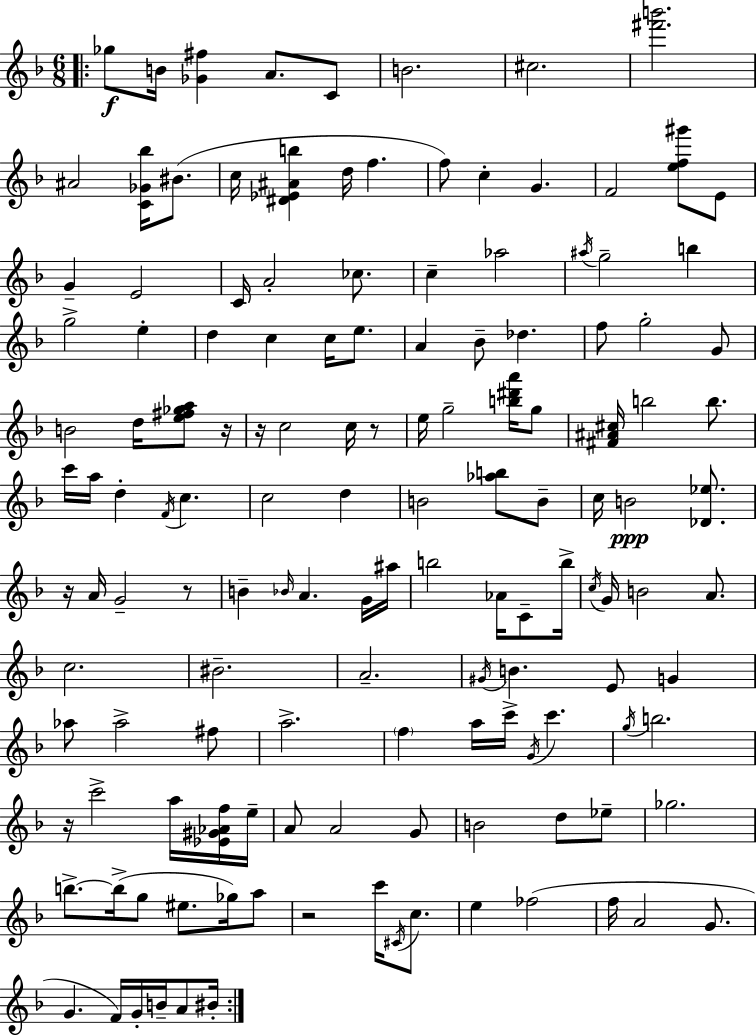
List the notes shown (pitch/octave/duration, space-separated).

Gb5/e B4/s [Gb4,F#5]/q A4/e. C4/e B4/h. C#5/h. [F#6,B6]/h. A#4/h [C4,Gb4,Bb5]/s B#4/e. C5/s [D#4,Eb4,A#4,B5]/q D5/s F5/q. F5/e C5/q G4/q. F4/h [E5,F5,G#6]/e E4/e G4/q E4/h C4/s A4/h Cb5/e. C5/q Ab5/h {A#5/s} G5/h B5/q G5/h E5/q D5/q C5/q C5/s E5/e. A4/q Bb4/e Db5/q. F5/e G5/h G4/e B4/h D5/s [E5,F#5,Gb5,A5]/e R/s R/s C5/h C5/s R/e E5/s G5/h [B5,D#6,A6]/s G5/e [F#4,A#4,C#5]/s B5/h B5/e. C6/s A5/s D5/q {F4/s} C5/q. C5/h D5/q B4/h [Ab5,B5]/e B4/e C5/s B4/h [Db4,Eb5]/e. R/s A4/s G4/h R/e B4/q {Bb4/s} A4/q. G4/s A#5/s B5/h Ab4/s C4/e B5/s {C5/s} G4/s B4/h A4/e. C5/h. B#4/h. A4/h. {G#4/s} B4/q. E4/e G4/q Ab5/e Ab5/h F#5/e A5/h. F5/q A5/s C6/s {G4/s} C6/q. {G5/s} B5/h. R/s C6/h A5/s [Eb4,G#4,Ab4,F5]/s E5/s A4/e A4/h G4/e B4/h D5/e Eb5/e Gb5/h. B5/e. B5/s G5/e E#5/e. Gb5/s A5/e R/h C6/s {C#4/s} C5/e. E5/q Fb5/h F5/s A4/h G4/e. G4/q. F4/s G4/s B4/s A4/e B#4/s